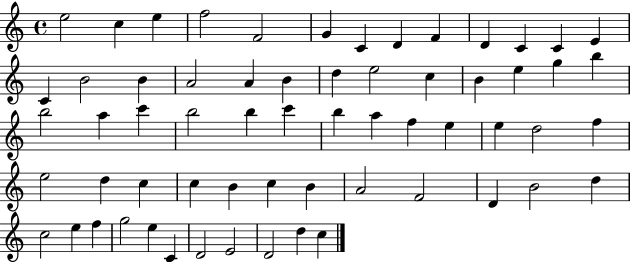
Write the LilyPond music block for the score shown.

{
  \clef treble
  \time 4/4
  \defaultTimeSignature
  \key c \major
  e''2 c''4 e''4 | f''2 f'2 | g'4 c'4 d'4 f'4 | d'4 c'4 c'4 e'4 | \break c'4 b'2 b'4 | a'2 a'4 b'4 | d''4 e''2 c''4 | b'4 e''4 g''4 b''4 | \break b''2 a''4 c'''4 | b''2 b''4 c'''4 | b''4 a''4 f''4 e''4 | e''4 d''2 f''4 | \break e''2 d''4 c''4 | c''4 b'4 c''4 b'4 | a'2 f'2 | d'4 b'2 d''4 | \break c''2 e''4 f''4 | g''2 e''4 c'4 | d'2 e'2 | d'2 d''4 c''4 | \break \bar "|."
}